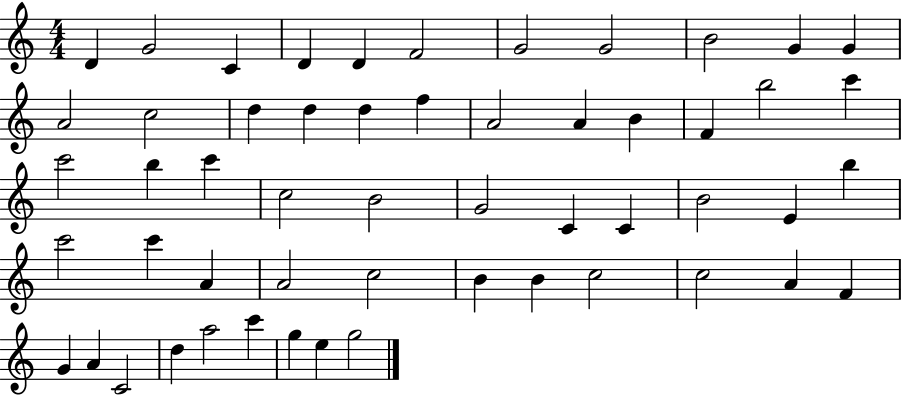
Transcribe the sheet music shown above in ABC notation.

X:1
T:
M:4/4
L:1/8
K:C
D2 G4 C2 | D2 D2 F4 | G4 G4 | B4 G2 G2 |
A4 c4 | d2 d2 d2 f2 | A4 A2 B2 | F2 b4 c'2 |
c'4 b2 c'2 | c4 B4 | G4 C2 C2 | B4 E2 b2 |
c'4 c'2 A2 | A4 c4 | B2 B2 c4 | c4 A2 F2 |
G2 A2 C4 | d2 a4 c'2 | g2 e2 g4 |]